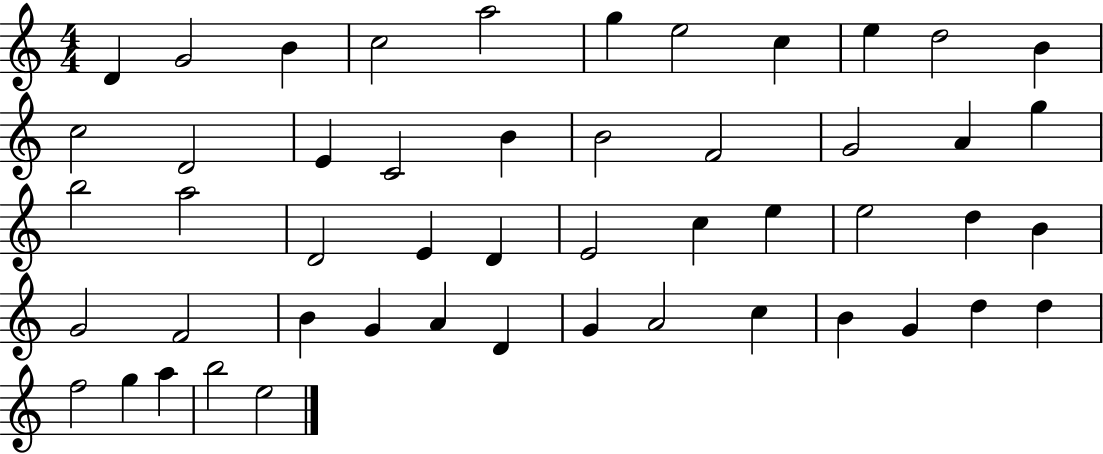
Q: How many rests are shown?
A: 0